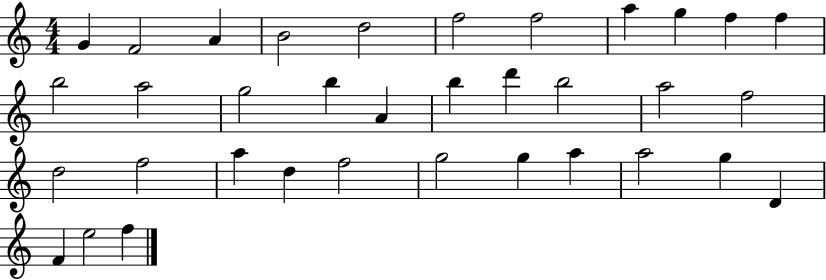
{
  \clef treble
  \numericTimeSignature
  \time 4/4
  \key c \major
  g'4 f'2 a'4 | b'2 d''2 | f''2 f''2 | a''4 g''4 f''4 f''4 | \break b''2 a''2 | g''2 b''4 a'4 | b''4 d'''4 b''2 | a''2 f''2 | \break d''2 f''2 | a''4 d''4 f''2 | g''2 g''4 a''4 | a''2 g''4 d'4 | \break f'4 e''2 f''4 | \bar "|."
}